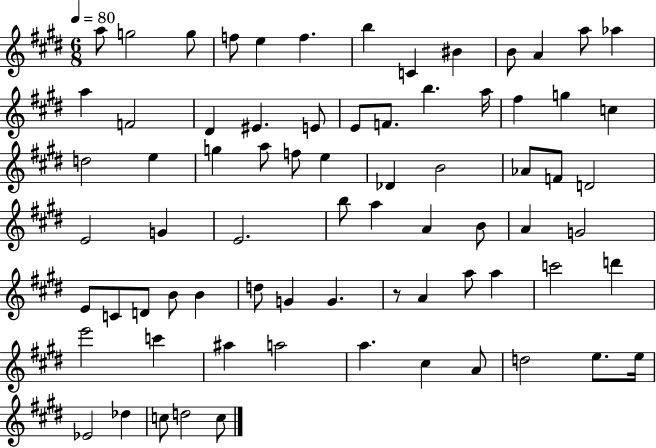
A5/e G5/h G5/e F5/e E5/q F5/q. B5/q C4/q B#4/q B4/e A4/q A5/e Ab5/q A5/q F4/h D#4/q E#4/q. E4/e E4/e F4/e. B5/q. A5/s F#5/q G5/q C5/q D5/h E5/q G5/q A5/e F5/e E5/q Db4/q B4/h Ab4/e F4/e D4/h E4/h G4/q E4/h. B5/e A5/q A4/q B4/e A4/q G4/h E4/e C4/e D4/e B4/e B4/q D5/e G4/q G4/q. R/e A4/q A5/e A5/q C6/h D6/q E6/h C6/q A#5/q A5/h A5/q. C#5/q A4/e D5/h E5/e. E5/s Eb4/h Db5/q C5/e D5/h C5/e